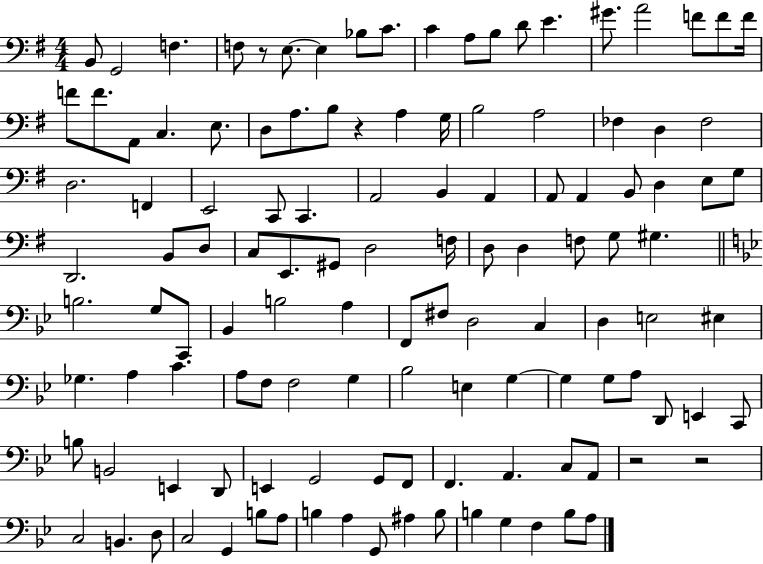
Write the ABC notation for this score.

X:1
T:
M:4/4
L:1/8
K:G clef=bass
B,, G,,4 =F,3 | =F, z E,3/2- E,2 _B, C3/2 | C2 A, B, D E3 | ^G3/2 A4 =F =F =F/2 |
=F =F3/2 A,, C,3 E,3/2 | D, A,3/2 B, z2 A,2 G,/2 | B,4 A,4 | _F,2 D,2 _F,4 |
D,6 =F,,2 | E,,4 C,, C,,3 | A,,4 B,,2 A,,2 | A,, A,,2 B,, D,2 E, G, |
D,,6 B,, D, | C, E,,3/2 ^G,, D,4 =F,/2 | D, D,2 =F, G, ^G,3 ||
K:Gm clef=bass
=B,6 G, C,, | B,,2 =B,4 A,2 | F,, ^F, D,4 C,2 | D,2 =E,4 ^E,2 |
_G,3 A,2 C3 | A, F, F,4 G,2 | B,4 =E,2 G,2- | G,2 G, A, D,, =E,,2 C,, |
=B, =B,,4 =E,,2 D,, | =E,,2 G,,4 G,, F,, | F,,3 A,,3 C, A,, | z4 z4 |
C,4 =B,,3 D, | C,4 G,,2 =B, A, | =B,2 A,2 G,, ^A,2 =B, | =B,2 G,2 F,2 =B, A, |]